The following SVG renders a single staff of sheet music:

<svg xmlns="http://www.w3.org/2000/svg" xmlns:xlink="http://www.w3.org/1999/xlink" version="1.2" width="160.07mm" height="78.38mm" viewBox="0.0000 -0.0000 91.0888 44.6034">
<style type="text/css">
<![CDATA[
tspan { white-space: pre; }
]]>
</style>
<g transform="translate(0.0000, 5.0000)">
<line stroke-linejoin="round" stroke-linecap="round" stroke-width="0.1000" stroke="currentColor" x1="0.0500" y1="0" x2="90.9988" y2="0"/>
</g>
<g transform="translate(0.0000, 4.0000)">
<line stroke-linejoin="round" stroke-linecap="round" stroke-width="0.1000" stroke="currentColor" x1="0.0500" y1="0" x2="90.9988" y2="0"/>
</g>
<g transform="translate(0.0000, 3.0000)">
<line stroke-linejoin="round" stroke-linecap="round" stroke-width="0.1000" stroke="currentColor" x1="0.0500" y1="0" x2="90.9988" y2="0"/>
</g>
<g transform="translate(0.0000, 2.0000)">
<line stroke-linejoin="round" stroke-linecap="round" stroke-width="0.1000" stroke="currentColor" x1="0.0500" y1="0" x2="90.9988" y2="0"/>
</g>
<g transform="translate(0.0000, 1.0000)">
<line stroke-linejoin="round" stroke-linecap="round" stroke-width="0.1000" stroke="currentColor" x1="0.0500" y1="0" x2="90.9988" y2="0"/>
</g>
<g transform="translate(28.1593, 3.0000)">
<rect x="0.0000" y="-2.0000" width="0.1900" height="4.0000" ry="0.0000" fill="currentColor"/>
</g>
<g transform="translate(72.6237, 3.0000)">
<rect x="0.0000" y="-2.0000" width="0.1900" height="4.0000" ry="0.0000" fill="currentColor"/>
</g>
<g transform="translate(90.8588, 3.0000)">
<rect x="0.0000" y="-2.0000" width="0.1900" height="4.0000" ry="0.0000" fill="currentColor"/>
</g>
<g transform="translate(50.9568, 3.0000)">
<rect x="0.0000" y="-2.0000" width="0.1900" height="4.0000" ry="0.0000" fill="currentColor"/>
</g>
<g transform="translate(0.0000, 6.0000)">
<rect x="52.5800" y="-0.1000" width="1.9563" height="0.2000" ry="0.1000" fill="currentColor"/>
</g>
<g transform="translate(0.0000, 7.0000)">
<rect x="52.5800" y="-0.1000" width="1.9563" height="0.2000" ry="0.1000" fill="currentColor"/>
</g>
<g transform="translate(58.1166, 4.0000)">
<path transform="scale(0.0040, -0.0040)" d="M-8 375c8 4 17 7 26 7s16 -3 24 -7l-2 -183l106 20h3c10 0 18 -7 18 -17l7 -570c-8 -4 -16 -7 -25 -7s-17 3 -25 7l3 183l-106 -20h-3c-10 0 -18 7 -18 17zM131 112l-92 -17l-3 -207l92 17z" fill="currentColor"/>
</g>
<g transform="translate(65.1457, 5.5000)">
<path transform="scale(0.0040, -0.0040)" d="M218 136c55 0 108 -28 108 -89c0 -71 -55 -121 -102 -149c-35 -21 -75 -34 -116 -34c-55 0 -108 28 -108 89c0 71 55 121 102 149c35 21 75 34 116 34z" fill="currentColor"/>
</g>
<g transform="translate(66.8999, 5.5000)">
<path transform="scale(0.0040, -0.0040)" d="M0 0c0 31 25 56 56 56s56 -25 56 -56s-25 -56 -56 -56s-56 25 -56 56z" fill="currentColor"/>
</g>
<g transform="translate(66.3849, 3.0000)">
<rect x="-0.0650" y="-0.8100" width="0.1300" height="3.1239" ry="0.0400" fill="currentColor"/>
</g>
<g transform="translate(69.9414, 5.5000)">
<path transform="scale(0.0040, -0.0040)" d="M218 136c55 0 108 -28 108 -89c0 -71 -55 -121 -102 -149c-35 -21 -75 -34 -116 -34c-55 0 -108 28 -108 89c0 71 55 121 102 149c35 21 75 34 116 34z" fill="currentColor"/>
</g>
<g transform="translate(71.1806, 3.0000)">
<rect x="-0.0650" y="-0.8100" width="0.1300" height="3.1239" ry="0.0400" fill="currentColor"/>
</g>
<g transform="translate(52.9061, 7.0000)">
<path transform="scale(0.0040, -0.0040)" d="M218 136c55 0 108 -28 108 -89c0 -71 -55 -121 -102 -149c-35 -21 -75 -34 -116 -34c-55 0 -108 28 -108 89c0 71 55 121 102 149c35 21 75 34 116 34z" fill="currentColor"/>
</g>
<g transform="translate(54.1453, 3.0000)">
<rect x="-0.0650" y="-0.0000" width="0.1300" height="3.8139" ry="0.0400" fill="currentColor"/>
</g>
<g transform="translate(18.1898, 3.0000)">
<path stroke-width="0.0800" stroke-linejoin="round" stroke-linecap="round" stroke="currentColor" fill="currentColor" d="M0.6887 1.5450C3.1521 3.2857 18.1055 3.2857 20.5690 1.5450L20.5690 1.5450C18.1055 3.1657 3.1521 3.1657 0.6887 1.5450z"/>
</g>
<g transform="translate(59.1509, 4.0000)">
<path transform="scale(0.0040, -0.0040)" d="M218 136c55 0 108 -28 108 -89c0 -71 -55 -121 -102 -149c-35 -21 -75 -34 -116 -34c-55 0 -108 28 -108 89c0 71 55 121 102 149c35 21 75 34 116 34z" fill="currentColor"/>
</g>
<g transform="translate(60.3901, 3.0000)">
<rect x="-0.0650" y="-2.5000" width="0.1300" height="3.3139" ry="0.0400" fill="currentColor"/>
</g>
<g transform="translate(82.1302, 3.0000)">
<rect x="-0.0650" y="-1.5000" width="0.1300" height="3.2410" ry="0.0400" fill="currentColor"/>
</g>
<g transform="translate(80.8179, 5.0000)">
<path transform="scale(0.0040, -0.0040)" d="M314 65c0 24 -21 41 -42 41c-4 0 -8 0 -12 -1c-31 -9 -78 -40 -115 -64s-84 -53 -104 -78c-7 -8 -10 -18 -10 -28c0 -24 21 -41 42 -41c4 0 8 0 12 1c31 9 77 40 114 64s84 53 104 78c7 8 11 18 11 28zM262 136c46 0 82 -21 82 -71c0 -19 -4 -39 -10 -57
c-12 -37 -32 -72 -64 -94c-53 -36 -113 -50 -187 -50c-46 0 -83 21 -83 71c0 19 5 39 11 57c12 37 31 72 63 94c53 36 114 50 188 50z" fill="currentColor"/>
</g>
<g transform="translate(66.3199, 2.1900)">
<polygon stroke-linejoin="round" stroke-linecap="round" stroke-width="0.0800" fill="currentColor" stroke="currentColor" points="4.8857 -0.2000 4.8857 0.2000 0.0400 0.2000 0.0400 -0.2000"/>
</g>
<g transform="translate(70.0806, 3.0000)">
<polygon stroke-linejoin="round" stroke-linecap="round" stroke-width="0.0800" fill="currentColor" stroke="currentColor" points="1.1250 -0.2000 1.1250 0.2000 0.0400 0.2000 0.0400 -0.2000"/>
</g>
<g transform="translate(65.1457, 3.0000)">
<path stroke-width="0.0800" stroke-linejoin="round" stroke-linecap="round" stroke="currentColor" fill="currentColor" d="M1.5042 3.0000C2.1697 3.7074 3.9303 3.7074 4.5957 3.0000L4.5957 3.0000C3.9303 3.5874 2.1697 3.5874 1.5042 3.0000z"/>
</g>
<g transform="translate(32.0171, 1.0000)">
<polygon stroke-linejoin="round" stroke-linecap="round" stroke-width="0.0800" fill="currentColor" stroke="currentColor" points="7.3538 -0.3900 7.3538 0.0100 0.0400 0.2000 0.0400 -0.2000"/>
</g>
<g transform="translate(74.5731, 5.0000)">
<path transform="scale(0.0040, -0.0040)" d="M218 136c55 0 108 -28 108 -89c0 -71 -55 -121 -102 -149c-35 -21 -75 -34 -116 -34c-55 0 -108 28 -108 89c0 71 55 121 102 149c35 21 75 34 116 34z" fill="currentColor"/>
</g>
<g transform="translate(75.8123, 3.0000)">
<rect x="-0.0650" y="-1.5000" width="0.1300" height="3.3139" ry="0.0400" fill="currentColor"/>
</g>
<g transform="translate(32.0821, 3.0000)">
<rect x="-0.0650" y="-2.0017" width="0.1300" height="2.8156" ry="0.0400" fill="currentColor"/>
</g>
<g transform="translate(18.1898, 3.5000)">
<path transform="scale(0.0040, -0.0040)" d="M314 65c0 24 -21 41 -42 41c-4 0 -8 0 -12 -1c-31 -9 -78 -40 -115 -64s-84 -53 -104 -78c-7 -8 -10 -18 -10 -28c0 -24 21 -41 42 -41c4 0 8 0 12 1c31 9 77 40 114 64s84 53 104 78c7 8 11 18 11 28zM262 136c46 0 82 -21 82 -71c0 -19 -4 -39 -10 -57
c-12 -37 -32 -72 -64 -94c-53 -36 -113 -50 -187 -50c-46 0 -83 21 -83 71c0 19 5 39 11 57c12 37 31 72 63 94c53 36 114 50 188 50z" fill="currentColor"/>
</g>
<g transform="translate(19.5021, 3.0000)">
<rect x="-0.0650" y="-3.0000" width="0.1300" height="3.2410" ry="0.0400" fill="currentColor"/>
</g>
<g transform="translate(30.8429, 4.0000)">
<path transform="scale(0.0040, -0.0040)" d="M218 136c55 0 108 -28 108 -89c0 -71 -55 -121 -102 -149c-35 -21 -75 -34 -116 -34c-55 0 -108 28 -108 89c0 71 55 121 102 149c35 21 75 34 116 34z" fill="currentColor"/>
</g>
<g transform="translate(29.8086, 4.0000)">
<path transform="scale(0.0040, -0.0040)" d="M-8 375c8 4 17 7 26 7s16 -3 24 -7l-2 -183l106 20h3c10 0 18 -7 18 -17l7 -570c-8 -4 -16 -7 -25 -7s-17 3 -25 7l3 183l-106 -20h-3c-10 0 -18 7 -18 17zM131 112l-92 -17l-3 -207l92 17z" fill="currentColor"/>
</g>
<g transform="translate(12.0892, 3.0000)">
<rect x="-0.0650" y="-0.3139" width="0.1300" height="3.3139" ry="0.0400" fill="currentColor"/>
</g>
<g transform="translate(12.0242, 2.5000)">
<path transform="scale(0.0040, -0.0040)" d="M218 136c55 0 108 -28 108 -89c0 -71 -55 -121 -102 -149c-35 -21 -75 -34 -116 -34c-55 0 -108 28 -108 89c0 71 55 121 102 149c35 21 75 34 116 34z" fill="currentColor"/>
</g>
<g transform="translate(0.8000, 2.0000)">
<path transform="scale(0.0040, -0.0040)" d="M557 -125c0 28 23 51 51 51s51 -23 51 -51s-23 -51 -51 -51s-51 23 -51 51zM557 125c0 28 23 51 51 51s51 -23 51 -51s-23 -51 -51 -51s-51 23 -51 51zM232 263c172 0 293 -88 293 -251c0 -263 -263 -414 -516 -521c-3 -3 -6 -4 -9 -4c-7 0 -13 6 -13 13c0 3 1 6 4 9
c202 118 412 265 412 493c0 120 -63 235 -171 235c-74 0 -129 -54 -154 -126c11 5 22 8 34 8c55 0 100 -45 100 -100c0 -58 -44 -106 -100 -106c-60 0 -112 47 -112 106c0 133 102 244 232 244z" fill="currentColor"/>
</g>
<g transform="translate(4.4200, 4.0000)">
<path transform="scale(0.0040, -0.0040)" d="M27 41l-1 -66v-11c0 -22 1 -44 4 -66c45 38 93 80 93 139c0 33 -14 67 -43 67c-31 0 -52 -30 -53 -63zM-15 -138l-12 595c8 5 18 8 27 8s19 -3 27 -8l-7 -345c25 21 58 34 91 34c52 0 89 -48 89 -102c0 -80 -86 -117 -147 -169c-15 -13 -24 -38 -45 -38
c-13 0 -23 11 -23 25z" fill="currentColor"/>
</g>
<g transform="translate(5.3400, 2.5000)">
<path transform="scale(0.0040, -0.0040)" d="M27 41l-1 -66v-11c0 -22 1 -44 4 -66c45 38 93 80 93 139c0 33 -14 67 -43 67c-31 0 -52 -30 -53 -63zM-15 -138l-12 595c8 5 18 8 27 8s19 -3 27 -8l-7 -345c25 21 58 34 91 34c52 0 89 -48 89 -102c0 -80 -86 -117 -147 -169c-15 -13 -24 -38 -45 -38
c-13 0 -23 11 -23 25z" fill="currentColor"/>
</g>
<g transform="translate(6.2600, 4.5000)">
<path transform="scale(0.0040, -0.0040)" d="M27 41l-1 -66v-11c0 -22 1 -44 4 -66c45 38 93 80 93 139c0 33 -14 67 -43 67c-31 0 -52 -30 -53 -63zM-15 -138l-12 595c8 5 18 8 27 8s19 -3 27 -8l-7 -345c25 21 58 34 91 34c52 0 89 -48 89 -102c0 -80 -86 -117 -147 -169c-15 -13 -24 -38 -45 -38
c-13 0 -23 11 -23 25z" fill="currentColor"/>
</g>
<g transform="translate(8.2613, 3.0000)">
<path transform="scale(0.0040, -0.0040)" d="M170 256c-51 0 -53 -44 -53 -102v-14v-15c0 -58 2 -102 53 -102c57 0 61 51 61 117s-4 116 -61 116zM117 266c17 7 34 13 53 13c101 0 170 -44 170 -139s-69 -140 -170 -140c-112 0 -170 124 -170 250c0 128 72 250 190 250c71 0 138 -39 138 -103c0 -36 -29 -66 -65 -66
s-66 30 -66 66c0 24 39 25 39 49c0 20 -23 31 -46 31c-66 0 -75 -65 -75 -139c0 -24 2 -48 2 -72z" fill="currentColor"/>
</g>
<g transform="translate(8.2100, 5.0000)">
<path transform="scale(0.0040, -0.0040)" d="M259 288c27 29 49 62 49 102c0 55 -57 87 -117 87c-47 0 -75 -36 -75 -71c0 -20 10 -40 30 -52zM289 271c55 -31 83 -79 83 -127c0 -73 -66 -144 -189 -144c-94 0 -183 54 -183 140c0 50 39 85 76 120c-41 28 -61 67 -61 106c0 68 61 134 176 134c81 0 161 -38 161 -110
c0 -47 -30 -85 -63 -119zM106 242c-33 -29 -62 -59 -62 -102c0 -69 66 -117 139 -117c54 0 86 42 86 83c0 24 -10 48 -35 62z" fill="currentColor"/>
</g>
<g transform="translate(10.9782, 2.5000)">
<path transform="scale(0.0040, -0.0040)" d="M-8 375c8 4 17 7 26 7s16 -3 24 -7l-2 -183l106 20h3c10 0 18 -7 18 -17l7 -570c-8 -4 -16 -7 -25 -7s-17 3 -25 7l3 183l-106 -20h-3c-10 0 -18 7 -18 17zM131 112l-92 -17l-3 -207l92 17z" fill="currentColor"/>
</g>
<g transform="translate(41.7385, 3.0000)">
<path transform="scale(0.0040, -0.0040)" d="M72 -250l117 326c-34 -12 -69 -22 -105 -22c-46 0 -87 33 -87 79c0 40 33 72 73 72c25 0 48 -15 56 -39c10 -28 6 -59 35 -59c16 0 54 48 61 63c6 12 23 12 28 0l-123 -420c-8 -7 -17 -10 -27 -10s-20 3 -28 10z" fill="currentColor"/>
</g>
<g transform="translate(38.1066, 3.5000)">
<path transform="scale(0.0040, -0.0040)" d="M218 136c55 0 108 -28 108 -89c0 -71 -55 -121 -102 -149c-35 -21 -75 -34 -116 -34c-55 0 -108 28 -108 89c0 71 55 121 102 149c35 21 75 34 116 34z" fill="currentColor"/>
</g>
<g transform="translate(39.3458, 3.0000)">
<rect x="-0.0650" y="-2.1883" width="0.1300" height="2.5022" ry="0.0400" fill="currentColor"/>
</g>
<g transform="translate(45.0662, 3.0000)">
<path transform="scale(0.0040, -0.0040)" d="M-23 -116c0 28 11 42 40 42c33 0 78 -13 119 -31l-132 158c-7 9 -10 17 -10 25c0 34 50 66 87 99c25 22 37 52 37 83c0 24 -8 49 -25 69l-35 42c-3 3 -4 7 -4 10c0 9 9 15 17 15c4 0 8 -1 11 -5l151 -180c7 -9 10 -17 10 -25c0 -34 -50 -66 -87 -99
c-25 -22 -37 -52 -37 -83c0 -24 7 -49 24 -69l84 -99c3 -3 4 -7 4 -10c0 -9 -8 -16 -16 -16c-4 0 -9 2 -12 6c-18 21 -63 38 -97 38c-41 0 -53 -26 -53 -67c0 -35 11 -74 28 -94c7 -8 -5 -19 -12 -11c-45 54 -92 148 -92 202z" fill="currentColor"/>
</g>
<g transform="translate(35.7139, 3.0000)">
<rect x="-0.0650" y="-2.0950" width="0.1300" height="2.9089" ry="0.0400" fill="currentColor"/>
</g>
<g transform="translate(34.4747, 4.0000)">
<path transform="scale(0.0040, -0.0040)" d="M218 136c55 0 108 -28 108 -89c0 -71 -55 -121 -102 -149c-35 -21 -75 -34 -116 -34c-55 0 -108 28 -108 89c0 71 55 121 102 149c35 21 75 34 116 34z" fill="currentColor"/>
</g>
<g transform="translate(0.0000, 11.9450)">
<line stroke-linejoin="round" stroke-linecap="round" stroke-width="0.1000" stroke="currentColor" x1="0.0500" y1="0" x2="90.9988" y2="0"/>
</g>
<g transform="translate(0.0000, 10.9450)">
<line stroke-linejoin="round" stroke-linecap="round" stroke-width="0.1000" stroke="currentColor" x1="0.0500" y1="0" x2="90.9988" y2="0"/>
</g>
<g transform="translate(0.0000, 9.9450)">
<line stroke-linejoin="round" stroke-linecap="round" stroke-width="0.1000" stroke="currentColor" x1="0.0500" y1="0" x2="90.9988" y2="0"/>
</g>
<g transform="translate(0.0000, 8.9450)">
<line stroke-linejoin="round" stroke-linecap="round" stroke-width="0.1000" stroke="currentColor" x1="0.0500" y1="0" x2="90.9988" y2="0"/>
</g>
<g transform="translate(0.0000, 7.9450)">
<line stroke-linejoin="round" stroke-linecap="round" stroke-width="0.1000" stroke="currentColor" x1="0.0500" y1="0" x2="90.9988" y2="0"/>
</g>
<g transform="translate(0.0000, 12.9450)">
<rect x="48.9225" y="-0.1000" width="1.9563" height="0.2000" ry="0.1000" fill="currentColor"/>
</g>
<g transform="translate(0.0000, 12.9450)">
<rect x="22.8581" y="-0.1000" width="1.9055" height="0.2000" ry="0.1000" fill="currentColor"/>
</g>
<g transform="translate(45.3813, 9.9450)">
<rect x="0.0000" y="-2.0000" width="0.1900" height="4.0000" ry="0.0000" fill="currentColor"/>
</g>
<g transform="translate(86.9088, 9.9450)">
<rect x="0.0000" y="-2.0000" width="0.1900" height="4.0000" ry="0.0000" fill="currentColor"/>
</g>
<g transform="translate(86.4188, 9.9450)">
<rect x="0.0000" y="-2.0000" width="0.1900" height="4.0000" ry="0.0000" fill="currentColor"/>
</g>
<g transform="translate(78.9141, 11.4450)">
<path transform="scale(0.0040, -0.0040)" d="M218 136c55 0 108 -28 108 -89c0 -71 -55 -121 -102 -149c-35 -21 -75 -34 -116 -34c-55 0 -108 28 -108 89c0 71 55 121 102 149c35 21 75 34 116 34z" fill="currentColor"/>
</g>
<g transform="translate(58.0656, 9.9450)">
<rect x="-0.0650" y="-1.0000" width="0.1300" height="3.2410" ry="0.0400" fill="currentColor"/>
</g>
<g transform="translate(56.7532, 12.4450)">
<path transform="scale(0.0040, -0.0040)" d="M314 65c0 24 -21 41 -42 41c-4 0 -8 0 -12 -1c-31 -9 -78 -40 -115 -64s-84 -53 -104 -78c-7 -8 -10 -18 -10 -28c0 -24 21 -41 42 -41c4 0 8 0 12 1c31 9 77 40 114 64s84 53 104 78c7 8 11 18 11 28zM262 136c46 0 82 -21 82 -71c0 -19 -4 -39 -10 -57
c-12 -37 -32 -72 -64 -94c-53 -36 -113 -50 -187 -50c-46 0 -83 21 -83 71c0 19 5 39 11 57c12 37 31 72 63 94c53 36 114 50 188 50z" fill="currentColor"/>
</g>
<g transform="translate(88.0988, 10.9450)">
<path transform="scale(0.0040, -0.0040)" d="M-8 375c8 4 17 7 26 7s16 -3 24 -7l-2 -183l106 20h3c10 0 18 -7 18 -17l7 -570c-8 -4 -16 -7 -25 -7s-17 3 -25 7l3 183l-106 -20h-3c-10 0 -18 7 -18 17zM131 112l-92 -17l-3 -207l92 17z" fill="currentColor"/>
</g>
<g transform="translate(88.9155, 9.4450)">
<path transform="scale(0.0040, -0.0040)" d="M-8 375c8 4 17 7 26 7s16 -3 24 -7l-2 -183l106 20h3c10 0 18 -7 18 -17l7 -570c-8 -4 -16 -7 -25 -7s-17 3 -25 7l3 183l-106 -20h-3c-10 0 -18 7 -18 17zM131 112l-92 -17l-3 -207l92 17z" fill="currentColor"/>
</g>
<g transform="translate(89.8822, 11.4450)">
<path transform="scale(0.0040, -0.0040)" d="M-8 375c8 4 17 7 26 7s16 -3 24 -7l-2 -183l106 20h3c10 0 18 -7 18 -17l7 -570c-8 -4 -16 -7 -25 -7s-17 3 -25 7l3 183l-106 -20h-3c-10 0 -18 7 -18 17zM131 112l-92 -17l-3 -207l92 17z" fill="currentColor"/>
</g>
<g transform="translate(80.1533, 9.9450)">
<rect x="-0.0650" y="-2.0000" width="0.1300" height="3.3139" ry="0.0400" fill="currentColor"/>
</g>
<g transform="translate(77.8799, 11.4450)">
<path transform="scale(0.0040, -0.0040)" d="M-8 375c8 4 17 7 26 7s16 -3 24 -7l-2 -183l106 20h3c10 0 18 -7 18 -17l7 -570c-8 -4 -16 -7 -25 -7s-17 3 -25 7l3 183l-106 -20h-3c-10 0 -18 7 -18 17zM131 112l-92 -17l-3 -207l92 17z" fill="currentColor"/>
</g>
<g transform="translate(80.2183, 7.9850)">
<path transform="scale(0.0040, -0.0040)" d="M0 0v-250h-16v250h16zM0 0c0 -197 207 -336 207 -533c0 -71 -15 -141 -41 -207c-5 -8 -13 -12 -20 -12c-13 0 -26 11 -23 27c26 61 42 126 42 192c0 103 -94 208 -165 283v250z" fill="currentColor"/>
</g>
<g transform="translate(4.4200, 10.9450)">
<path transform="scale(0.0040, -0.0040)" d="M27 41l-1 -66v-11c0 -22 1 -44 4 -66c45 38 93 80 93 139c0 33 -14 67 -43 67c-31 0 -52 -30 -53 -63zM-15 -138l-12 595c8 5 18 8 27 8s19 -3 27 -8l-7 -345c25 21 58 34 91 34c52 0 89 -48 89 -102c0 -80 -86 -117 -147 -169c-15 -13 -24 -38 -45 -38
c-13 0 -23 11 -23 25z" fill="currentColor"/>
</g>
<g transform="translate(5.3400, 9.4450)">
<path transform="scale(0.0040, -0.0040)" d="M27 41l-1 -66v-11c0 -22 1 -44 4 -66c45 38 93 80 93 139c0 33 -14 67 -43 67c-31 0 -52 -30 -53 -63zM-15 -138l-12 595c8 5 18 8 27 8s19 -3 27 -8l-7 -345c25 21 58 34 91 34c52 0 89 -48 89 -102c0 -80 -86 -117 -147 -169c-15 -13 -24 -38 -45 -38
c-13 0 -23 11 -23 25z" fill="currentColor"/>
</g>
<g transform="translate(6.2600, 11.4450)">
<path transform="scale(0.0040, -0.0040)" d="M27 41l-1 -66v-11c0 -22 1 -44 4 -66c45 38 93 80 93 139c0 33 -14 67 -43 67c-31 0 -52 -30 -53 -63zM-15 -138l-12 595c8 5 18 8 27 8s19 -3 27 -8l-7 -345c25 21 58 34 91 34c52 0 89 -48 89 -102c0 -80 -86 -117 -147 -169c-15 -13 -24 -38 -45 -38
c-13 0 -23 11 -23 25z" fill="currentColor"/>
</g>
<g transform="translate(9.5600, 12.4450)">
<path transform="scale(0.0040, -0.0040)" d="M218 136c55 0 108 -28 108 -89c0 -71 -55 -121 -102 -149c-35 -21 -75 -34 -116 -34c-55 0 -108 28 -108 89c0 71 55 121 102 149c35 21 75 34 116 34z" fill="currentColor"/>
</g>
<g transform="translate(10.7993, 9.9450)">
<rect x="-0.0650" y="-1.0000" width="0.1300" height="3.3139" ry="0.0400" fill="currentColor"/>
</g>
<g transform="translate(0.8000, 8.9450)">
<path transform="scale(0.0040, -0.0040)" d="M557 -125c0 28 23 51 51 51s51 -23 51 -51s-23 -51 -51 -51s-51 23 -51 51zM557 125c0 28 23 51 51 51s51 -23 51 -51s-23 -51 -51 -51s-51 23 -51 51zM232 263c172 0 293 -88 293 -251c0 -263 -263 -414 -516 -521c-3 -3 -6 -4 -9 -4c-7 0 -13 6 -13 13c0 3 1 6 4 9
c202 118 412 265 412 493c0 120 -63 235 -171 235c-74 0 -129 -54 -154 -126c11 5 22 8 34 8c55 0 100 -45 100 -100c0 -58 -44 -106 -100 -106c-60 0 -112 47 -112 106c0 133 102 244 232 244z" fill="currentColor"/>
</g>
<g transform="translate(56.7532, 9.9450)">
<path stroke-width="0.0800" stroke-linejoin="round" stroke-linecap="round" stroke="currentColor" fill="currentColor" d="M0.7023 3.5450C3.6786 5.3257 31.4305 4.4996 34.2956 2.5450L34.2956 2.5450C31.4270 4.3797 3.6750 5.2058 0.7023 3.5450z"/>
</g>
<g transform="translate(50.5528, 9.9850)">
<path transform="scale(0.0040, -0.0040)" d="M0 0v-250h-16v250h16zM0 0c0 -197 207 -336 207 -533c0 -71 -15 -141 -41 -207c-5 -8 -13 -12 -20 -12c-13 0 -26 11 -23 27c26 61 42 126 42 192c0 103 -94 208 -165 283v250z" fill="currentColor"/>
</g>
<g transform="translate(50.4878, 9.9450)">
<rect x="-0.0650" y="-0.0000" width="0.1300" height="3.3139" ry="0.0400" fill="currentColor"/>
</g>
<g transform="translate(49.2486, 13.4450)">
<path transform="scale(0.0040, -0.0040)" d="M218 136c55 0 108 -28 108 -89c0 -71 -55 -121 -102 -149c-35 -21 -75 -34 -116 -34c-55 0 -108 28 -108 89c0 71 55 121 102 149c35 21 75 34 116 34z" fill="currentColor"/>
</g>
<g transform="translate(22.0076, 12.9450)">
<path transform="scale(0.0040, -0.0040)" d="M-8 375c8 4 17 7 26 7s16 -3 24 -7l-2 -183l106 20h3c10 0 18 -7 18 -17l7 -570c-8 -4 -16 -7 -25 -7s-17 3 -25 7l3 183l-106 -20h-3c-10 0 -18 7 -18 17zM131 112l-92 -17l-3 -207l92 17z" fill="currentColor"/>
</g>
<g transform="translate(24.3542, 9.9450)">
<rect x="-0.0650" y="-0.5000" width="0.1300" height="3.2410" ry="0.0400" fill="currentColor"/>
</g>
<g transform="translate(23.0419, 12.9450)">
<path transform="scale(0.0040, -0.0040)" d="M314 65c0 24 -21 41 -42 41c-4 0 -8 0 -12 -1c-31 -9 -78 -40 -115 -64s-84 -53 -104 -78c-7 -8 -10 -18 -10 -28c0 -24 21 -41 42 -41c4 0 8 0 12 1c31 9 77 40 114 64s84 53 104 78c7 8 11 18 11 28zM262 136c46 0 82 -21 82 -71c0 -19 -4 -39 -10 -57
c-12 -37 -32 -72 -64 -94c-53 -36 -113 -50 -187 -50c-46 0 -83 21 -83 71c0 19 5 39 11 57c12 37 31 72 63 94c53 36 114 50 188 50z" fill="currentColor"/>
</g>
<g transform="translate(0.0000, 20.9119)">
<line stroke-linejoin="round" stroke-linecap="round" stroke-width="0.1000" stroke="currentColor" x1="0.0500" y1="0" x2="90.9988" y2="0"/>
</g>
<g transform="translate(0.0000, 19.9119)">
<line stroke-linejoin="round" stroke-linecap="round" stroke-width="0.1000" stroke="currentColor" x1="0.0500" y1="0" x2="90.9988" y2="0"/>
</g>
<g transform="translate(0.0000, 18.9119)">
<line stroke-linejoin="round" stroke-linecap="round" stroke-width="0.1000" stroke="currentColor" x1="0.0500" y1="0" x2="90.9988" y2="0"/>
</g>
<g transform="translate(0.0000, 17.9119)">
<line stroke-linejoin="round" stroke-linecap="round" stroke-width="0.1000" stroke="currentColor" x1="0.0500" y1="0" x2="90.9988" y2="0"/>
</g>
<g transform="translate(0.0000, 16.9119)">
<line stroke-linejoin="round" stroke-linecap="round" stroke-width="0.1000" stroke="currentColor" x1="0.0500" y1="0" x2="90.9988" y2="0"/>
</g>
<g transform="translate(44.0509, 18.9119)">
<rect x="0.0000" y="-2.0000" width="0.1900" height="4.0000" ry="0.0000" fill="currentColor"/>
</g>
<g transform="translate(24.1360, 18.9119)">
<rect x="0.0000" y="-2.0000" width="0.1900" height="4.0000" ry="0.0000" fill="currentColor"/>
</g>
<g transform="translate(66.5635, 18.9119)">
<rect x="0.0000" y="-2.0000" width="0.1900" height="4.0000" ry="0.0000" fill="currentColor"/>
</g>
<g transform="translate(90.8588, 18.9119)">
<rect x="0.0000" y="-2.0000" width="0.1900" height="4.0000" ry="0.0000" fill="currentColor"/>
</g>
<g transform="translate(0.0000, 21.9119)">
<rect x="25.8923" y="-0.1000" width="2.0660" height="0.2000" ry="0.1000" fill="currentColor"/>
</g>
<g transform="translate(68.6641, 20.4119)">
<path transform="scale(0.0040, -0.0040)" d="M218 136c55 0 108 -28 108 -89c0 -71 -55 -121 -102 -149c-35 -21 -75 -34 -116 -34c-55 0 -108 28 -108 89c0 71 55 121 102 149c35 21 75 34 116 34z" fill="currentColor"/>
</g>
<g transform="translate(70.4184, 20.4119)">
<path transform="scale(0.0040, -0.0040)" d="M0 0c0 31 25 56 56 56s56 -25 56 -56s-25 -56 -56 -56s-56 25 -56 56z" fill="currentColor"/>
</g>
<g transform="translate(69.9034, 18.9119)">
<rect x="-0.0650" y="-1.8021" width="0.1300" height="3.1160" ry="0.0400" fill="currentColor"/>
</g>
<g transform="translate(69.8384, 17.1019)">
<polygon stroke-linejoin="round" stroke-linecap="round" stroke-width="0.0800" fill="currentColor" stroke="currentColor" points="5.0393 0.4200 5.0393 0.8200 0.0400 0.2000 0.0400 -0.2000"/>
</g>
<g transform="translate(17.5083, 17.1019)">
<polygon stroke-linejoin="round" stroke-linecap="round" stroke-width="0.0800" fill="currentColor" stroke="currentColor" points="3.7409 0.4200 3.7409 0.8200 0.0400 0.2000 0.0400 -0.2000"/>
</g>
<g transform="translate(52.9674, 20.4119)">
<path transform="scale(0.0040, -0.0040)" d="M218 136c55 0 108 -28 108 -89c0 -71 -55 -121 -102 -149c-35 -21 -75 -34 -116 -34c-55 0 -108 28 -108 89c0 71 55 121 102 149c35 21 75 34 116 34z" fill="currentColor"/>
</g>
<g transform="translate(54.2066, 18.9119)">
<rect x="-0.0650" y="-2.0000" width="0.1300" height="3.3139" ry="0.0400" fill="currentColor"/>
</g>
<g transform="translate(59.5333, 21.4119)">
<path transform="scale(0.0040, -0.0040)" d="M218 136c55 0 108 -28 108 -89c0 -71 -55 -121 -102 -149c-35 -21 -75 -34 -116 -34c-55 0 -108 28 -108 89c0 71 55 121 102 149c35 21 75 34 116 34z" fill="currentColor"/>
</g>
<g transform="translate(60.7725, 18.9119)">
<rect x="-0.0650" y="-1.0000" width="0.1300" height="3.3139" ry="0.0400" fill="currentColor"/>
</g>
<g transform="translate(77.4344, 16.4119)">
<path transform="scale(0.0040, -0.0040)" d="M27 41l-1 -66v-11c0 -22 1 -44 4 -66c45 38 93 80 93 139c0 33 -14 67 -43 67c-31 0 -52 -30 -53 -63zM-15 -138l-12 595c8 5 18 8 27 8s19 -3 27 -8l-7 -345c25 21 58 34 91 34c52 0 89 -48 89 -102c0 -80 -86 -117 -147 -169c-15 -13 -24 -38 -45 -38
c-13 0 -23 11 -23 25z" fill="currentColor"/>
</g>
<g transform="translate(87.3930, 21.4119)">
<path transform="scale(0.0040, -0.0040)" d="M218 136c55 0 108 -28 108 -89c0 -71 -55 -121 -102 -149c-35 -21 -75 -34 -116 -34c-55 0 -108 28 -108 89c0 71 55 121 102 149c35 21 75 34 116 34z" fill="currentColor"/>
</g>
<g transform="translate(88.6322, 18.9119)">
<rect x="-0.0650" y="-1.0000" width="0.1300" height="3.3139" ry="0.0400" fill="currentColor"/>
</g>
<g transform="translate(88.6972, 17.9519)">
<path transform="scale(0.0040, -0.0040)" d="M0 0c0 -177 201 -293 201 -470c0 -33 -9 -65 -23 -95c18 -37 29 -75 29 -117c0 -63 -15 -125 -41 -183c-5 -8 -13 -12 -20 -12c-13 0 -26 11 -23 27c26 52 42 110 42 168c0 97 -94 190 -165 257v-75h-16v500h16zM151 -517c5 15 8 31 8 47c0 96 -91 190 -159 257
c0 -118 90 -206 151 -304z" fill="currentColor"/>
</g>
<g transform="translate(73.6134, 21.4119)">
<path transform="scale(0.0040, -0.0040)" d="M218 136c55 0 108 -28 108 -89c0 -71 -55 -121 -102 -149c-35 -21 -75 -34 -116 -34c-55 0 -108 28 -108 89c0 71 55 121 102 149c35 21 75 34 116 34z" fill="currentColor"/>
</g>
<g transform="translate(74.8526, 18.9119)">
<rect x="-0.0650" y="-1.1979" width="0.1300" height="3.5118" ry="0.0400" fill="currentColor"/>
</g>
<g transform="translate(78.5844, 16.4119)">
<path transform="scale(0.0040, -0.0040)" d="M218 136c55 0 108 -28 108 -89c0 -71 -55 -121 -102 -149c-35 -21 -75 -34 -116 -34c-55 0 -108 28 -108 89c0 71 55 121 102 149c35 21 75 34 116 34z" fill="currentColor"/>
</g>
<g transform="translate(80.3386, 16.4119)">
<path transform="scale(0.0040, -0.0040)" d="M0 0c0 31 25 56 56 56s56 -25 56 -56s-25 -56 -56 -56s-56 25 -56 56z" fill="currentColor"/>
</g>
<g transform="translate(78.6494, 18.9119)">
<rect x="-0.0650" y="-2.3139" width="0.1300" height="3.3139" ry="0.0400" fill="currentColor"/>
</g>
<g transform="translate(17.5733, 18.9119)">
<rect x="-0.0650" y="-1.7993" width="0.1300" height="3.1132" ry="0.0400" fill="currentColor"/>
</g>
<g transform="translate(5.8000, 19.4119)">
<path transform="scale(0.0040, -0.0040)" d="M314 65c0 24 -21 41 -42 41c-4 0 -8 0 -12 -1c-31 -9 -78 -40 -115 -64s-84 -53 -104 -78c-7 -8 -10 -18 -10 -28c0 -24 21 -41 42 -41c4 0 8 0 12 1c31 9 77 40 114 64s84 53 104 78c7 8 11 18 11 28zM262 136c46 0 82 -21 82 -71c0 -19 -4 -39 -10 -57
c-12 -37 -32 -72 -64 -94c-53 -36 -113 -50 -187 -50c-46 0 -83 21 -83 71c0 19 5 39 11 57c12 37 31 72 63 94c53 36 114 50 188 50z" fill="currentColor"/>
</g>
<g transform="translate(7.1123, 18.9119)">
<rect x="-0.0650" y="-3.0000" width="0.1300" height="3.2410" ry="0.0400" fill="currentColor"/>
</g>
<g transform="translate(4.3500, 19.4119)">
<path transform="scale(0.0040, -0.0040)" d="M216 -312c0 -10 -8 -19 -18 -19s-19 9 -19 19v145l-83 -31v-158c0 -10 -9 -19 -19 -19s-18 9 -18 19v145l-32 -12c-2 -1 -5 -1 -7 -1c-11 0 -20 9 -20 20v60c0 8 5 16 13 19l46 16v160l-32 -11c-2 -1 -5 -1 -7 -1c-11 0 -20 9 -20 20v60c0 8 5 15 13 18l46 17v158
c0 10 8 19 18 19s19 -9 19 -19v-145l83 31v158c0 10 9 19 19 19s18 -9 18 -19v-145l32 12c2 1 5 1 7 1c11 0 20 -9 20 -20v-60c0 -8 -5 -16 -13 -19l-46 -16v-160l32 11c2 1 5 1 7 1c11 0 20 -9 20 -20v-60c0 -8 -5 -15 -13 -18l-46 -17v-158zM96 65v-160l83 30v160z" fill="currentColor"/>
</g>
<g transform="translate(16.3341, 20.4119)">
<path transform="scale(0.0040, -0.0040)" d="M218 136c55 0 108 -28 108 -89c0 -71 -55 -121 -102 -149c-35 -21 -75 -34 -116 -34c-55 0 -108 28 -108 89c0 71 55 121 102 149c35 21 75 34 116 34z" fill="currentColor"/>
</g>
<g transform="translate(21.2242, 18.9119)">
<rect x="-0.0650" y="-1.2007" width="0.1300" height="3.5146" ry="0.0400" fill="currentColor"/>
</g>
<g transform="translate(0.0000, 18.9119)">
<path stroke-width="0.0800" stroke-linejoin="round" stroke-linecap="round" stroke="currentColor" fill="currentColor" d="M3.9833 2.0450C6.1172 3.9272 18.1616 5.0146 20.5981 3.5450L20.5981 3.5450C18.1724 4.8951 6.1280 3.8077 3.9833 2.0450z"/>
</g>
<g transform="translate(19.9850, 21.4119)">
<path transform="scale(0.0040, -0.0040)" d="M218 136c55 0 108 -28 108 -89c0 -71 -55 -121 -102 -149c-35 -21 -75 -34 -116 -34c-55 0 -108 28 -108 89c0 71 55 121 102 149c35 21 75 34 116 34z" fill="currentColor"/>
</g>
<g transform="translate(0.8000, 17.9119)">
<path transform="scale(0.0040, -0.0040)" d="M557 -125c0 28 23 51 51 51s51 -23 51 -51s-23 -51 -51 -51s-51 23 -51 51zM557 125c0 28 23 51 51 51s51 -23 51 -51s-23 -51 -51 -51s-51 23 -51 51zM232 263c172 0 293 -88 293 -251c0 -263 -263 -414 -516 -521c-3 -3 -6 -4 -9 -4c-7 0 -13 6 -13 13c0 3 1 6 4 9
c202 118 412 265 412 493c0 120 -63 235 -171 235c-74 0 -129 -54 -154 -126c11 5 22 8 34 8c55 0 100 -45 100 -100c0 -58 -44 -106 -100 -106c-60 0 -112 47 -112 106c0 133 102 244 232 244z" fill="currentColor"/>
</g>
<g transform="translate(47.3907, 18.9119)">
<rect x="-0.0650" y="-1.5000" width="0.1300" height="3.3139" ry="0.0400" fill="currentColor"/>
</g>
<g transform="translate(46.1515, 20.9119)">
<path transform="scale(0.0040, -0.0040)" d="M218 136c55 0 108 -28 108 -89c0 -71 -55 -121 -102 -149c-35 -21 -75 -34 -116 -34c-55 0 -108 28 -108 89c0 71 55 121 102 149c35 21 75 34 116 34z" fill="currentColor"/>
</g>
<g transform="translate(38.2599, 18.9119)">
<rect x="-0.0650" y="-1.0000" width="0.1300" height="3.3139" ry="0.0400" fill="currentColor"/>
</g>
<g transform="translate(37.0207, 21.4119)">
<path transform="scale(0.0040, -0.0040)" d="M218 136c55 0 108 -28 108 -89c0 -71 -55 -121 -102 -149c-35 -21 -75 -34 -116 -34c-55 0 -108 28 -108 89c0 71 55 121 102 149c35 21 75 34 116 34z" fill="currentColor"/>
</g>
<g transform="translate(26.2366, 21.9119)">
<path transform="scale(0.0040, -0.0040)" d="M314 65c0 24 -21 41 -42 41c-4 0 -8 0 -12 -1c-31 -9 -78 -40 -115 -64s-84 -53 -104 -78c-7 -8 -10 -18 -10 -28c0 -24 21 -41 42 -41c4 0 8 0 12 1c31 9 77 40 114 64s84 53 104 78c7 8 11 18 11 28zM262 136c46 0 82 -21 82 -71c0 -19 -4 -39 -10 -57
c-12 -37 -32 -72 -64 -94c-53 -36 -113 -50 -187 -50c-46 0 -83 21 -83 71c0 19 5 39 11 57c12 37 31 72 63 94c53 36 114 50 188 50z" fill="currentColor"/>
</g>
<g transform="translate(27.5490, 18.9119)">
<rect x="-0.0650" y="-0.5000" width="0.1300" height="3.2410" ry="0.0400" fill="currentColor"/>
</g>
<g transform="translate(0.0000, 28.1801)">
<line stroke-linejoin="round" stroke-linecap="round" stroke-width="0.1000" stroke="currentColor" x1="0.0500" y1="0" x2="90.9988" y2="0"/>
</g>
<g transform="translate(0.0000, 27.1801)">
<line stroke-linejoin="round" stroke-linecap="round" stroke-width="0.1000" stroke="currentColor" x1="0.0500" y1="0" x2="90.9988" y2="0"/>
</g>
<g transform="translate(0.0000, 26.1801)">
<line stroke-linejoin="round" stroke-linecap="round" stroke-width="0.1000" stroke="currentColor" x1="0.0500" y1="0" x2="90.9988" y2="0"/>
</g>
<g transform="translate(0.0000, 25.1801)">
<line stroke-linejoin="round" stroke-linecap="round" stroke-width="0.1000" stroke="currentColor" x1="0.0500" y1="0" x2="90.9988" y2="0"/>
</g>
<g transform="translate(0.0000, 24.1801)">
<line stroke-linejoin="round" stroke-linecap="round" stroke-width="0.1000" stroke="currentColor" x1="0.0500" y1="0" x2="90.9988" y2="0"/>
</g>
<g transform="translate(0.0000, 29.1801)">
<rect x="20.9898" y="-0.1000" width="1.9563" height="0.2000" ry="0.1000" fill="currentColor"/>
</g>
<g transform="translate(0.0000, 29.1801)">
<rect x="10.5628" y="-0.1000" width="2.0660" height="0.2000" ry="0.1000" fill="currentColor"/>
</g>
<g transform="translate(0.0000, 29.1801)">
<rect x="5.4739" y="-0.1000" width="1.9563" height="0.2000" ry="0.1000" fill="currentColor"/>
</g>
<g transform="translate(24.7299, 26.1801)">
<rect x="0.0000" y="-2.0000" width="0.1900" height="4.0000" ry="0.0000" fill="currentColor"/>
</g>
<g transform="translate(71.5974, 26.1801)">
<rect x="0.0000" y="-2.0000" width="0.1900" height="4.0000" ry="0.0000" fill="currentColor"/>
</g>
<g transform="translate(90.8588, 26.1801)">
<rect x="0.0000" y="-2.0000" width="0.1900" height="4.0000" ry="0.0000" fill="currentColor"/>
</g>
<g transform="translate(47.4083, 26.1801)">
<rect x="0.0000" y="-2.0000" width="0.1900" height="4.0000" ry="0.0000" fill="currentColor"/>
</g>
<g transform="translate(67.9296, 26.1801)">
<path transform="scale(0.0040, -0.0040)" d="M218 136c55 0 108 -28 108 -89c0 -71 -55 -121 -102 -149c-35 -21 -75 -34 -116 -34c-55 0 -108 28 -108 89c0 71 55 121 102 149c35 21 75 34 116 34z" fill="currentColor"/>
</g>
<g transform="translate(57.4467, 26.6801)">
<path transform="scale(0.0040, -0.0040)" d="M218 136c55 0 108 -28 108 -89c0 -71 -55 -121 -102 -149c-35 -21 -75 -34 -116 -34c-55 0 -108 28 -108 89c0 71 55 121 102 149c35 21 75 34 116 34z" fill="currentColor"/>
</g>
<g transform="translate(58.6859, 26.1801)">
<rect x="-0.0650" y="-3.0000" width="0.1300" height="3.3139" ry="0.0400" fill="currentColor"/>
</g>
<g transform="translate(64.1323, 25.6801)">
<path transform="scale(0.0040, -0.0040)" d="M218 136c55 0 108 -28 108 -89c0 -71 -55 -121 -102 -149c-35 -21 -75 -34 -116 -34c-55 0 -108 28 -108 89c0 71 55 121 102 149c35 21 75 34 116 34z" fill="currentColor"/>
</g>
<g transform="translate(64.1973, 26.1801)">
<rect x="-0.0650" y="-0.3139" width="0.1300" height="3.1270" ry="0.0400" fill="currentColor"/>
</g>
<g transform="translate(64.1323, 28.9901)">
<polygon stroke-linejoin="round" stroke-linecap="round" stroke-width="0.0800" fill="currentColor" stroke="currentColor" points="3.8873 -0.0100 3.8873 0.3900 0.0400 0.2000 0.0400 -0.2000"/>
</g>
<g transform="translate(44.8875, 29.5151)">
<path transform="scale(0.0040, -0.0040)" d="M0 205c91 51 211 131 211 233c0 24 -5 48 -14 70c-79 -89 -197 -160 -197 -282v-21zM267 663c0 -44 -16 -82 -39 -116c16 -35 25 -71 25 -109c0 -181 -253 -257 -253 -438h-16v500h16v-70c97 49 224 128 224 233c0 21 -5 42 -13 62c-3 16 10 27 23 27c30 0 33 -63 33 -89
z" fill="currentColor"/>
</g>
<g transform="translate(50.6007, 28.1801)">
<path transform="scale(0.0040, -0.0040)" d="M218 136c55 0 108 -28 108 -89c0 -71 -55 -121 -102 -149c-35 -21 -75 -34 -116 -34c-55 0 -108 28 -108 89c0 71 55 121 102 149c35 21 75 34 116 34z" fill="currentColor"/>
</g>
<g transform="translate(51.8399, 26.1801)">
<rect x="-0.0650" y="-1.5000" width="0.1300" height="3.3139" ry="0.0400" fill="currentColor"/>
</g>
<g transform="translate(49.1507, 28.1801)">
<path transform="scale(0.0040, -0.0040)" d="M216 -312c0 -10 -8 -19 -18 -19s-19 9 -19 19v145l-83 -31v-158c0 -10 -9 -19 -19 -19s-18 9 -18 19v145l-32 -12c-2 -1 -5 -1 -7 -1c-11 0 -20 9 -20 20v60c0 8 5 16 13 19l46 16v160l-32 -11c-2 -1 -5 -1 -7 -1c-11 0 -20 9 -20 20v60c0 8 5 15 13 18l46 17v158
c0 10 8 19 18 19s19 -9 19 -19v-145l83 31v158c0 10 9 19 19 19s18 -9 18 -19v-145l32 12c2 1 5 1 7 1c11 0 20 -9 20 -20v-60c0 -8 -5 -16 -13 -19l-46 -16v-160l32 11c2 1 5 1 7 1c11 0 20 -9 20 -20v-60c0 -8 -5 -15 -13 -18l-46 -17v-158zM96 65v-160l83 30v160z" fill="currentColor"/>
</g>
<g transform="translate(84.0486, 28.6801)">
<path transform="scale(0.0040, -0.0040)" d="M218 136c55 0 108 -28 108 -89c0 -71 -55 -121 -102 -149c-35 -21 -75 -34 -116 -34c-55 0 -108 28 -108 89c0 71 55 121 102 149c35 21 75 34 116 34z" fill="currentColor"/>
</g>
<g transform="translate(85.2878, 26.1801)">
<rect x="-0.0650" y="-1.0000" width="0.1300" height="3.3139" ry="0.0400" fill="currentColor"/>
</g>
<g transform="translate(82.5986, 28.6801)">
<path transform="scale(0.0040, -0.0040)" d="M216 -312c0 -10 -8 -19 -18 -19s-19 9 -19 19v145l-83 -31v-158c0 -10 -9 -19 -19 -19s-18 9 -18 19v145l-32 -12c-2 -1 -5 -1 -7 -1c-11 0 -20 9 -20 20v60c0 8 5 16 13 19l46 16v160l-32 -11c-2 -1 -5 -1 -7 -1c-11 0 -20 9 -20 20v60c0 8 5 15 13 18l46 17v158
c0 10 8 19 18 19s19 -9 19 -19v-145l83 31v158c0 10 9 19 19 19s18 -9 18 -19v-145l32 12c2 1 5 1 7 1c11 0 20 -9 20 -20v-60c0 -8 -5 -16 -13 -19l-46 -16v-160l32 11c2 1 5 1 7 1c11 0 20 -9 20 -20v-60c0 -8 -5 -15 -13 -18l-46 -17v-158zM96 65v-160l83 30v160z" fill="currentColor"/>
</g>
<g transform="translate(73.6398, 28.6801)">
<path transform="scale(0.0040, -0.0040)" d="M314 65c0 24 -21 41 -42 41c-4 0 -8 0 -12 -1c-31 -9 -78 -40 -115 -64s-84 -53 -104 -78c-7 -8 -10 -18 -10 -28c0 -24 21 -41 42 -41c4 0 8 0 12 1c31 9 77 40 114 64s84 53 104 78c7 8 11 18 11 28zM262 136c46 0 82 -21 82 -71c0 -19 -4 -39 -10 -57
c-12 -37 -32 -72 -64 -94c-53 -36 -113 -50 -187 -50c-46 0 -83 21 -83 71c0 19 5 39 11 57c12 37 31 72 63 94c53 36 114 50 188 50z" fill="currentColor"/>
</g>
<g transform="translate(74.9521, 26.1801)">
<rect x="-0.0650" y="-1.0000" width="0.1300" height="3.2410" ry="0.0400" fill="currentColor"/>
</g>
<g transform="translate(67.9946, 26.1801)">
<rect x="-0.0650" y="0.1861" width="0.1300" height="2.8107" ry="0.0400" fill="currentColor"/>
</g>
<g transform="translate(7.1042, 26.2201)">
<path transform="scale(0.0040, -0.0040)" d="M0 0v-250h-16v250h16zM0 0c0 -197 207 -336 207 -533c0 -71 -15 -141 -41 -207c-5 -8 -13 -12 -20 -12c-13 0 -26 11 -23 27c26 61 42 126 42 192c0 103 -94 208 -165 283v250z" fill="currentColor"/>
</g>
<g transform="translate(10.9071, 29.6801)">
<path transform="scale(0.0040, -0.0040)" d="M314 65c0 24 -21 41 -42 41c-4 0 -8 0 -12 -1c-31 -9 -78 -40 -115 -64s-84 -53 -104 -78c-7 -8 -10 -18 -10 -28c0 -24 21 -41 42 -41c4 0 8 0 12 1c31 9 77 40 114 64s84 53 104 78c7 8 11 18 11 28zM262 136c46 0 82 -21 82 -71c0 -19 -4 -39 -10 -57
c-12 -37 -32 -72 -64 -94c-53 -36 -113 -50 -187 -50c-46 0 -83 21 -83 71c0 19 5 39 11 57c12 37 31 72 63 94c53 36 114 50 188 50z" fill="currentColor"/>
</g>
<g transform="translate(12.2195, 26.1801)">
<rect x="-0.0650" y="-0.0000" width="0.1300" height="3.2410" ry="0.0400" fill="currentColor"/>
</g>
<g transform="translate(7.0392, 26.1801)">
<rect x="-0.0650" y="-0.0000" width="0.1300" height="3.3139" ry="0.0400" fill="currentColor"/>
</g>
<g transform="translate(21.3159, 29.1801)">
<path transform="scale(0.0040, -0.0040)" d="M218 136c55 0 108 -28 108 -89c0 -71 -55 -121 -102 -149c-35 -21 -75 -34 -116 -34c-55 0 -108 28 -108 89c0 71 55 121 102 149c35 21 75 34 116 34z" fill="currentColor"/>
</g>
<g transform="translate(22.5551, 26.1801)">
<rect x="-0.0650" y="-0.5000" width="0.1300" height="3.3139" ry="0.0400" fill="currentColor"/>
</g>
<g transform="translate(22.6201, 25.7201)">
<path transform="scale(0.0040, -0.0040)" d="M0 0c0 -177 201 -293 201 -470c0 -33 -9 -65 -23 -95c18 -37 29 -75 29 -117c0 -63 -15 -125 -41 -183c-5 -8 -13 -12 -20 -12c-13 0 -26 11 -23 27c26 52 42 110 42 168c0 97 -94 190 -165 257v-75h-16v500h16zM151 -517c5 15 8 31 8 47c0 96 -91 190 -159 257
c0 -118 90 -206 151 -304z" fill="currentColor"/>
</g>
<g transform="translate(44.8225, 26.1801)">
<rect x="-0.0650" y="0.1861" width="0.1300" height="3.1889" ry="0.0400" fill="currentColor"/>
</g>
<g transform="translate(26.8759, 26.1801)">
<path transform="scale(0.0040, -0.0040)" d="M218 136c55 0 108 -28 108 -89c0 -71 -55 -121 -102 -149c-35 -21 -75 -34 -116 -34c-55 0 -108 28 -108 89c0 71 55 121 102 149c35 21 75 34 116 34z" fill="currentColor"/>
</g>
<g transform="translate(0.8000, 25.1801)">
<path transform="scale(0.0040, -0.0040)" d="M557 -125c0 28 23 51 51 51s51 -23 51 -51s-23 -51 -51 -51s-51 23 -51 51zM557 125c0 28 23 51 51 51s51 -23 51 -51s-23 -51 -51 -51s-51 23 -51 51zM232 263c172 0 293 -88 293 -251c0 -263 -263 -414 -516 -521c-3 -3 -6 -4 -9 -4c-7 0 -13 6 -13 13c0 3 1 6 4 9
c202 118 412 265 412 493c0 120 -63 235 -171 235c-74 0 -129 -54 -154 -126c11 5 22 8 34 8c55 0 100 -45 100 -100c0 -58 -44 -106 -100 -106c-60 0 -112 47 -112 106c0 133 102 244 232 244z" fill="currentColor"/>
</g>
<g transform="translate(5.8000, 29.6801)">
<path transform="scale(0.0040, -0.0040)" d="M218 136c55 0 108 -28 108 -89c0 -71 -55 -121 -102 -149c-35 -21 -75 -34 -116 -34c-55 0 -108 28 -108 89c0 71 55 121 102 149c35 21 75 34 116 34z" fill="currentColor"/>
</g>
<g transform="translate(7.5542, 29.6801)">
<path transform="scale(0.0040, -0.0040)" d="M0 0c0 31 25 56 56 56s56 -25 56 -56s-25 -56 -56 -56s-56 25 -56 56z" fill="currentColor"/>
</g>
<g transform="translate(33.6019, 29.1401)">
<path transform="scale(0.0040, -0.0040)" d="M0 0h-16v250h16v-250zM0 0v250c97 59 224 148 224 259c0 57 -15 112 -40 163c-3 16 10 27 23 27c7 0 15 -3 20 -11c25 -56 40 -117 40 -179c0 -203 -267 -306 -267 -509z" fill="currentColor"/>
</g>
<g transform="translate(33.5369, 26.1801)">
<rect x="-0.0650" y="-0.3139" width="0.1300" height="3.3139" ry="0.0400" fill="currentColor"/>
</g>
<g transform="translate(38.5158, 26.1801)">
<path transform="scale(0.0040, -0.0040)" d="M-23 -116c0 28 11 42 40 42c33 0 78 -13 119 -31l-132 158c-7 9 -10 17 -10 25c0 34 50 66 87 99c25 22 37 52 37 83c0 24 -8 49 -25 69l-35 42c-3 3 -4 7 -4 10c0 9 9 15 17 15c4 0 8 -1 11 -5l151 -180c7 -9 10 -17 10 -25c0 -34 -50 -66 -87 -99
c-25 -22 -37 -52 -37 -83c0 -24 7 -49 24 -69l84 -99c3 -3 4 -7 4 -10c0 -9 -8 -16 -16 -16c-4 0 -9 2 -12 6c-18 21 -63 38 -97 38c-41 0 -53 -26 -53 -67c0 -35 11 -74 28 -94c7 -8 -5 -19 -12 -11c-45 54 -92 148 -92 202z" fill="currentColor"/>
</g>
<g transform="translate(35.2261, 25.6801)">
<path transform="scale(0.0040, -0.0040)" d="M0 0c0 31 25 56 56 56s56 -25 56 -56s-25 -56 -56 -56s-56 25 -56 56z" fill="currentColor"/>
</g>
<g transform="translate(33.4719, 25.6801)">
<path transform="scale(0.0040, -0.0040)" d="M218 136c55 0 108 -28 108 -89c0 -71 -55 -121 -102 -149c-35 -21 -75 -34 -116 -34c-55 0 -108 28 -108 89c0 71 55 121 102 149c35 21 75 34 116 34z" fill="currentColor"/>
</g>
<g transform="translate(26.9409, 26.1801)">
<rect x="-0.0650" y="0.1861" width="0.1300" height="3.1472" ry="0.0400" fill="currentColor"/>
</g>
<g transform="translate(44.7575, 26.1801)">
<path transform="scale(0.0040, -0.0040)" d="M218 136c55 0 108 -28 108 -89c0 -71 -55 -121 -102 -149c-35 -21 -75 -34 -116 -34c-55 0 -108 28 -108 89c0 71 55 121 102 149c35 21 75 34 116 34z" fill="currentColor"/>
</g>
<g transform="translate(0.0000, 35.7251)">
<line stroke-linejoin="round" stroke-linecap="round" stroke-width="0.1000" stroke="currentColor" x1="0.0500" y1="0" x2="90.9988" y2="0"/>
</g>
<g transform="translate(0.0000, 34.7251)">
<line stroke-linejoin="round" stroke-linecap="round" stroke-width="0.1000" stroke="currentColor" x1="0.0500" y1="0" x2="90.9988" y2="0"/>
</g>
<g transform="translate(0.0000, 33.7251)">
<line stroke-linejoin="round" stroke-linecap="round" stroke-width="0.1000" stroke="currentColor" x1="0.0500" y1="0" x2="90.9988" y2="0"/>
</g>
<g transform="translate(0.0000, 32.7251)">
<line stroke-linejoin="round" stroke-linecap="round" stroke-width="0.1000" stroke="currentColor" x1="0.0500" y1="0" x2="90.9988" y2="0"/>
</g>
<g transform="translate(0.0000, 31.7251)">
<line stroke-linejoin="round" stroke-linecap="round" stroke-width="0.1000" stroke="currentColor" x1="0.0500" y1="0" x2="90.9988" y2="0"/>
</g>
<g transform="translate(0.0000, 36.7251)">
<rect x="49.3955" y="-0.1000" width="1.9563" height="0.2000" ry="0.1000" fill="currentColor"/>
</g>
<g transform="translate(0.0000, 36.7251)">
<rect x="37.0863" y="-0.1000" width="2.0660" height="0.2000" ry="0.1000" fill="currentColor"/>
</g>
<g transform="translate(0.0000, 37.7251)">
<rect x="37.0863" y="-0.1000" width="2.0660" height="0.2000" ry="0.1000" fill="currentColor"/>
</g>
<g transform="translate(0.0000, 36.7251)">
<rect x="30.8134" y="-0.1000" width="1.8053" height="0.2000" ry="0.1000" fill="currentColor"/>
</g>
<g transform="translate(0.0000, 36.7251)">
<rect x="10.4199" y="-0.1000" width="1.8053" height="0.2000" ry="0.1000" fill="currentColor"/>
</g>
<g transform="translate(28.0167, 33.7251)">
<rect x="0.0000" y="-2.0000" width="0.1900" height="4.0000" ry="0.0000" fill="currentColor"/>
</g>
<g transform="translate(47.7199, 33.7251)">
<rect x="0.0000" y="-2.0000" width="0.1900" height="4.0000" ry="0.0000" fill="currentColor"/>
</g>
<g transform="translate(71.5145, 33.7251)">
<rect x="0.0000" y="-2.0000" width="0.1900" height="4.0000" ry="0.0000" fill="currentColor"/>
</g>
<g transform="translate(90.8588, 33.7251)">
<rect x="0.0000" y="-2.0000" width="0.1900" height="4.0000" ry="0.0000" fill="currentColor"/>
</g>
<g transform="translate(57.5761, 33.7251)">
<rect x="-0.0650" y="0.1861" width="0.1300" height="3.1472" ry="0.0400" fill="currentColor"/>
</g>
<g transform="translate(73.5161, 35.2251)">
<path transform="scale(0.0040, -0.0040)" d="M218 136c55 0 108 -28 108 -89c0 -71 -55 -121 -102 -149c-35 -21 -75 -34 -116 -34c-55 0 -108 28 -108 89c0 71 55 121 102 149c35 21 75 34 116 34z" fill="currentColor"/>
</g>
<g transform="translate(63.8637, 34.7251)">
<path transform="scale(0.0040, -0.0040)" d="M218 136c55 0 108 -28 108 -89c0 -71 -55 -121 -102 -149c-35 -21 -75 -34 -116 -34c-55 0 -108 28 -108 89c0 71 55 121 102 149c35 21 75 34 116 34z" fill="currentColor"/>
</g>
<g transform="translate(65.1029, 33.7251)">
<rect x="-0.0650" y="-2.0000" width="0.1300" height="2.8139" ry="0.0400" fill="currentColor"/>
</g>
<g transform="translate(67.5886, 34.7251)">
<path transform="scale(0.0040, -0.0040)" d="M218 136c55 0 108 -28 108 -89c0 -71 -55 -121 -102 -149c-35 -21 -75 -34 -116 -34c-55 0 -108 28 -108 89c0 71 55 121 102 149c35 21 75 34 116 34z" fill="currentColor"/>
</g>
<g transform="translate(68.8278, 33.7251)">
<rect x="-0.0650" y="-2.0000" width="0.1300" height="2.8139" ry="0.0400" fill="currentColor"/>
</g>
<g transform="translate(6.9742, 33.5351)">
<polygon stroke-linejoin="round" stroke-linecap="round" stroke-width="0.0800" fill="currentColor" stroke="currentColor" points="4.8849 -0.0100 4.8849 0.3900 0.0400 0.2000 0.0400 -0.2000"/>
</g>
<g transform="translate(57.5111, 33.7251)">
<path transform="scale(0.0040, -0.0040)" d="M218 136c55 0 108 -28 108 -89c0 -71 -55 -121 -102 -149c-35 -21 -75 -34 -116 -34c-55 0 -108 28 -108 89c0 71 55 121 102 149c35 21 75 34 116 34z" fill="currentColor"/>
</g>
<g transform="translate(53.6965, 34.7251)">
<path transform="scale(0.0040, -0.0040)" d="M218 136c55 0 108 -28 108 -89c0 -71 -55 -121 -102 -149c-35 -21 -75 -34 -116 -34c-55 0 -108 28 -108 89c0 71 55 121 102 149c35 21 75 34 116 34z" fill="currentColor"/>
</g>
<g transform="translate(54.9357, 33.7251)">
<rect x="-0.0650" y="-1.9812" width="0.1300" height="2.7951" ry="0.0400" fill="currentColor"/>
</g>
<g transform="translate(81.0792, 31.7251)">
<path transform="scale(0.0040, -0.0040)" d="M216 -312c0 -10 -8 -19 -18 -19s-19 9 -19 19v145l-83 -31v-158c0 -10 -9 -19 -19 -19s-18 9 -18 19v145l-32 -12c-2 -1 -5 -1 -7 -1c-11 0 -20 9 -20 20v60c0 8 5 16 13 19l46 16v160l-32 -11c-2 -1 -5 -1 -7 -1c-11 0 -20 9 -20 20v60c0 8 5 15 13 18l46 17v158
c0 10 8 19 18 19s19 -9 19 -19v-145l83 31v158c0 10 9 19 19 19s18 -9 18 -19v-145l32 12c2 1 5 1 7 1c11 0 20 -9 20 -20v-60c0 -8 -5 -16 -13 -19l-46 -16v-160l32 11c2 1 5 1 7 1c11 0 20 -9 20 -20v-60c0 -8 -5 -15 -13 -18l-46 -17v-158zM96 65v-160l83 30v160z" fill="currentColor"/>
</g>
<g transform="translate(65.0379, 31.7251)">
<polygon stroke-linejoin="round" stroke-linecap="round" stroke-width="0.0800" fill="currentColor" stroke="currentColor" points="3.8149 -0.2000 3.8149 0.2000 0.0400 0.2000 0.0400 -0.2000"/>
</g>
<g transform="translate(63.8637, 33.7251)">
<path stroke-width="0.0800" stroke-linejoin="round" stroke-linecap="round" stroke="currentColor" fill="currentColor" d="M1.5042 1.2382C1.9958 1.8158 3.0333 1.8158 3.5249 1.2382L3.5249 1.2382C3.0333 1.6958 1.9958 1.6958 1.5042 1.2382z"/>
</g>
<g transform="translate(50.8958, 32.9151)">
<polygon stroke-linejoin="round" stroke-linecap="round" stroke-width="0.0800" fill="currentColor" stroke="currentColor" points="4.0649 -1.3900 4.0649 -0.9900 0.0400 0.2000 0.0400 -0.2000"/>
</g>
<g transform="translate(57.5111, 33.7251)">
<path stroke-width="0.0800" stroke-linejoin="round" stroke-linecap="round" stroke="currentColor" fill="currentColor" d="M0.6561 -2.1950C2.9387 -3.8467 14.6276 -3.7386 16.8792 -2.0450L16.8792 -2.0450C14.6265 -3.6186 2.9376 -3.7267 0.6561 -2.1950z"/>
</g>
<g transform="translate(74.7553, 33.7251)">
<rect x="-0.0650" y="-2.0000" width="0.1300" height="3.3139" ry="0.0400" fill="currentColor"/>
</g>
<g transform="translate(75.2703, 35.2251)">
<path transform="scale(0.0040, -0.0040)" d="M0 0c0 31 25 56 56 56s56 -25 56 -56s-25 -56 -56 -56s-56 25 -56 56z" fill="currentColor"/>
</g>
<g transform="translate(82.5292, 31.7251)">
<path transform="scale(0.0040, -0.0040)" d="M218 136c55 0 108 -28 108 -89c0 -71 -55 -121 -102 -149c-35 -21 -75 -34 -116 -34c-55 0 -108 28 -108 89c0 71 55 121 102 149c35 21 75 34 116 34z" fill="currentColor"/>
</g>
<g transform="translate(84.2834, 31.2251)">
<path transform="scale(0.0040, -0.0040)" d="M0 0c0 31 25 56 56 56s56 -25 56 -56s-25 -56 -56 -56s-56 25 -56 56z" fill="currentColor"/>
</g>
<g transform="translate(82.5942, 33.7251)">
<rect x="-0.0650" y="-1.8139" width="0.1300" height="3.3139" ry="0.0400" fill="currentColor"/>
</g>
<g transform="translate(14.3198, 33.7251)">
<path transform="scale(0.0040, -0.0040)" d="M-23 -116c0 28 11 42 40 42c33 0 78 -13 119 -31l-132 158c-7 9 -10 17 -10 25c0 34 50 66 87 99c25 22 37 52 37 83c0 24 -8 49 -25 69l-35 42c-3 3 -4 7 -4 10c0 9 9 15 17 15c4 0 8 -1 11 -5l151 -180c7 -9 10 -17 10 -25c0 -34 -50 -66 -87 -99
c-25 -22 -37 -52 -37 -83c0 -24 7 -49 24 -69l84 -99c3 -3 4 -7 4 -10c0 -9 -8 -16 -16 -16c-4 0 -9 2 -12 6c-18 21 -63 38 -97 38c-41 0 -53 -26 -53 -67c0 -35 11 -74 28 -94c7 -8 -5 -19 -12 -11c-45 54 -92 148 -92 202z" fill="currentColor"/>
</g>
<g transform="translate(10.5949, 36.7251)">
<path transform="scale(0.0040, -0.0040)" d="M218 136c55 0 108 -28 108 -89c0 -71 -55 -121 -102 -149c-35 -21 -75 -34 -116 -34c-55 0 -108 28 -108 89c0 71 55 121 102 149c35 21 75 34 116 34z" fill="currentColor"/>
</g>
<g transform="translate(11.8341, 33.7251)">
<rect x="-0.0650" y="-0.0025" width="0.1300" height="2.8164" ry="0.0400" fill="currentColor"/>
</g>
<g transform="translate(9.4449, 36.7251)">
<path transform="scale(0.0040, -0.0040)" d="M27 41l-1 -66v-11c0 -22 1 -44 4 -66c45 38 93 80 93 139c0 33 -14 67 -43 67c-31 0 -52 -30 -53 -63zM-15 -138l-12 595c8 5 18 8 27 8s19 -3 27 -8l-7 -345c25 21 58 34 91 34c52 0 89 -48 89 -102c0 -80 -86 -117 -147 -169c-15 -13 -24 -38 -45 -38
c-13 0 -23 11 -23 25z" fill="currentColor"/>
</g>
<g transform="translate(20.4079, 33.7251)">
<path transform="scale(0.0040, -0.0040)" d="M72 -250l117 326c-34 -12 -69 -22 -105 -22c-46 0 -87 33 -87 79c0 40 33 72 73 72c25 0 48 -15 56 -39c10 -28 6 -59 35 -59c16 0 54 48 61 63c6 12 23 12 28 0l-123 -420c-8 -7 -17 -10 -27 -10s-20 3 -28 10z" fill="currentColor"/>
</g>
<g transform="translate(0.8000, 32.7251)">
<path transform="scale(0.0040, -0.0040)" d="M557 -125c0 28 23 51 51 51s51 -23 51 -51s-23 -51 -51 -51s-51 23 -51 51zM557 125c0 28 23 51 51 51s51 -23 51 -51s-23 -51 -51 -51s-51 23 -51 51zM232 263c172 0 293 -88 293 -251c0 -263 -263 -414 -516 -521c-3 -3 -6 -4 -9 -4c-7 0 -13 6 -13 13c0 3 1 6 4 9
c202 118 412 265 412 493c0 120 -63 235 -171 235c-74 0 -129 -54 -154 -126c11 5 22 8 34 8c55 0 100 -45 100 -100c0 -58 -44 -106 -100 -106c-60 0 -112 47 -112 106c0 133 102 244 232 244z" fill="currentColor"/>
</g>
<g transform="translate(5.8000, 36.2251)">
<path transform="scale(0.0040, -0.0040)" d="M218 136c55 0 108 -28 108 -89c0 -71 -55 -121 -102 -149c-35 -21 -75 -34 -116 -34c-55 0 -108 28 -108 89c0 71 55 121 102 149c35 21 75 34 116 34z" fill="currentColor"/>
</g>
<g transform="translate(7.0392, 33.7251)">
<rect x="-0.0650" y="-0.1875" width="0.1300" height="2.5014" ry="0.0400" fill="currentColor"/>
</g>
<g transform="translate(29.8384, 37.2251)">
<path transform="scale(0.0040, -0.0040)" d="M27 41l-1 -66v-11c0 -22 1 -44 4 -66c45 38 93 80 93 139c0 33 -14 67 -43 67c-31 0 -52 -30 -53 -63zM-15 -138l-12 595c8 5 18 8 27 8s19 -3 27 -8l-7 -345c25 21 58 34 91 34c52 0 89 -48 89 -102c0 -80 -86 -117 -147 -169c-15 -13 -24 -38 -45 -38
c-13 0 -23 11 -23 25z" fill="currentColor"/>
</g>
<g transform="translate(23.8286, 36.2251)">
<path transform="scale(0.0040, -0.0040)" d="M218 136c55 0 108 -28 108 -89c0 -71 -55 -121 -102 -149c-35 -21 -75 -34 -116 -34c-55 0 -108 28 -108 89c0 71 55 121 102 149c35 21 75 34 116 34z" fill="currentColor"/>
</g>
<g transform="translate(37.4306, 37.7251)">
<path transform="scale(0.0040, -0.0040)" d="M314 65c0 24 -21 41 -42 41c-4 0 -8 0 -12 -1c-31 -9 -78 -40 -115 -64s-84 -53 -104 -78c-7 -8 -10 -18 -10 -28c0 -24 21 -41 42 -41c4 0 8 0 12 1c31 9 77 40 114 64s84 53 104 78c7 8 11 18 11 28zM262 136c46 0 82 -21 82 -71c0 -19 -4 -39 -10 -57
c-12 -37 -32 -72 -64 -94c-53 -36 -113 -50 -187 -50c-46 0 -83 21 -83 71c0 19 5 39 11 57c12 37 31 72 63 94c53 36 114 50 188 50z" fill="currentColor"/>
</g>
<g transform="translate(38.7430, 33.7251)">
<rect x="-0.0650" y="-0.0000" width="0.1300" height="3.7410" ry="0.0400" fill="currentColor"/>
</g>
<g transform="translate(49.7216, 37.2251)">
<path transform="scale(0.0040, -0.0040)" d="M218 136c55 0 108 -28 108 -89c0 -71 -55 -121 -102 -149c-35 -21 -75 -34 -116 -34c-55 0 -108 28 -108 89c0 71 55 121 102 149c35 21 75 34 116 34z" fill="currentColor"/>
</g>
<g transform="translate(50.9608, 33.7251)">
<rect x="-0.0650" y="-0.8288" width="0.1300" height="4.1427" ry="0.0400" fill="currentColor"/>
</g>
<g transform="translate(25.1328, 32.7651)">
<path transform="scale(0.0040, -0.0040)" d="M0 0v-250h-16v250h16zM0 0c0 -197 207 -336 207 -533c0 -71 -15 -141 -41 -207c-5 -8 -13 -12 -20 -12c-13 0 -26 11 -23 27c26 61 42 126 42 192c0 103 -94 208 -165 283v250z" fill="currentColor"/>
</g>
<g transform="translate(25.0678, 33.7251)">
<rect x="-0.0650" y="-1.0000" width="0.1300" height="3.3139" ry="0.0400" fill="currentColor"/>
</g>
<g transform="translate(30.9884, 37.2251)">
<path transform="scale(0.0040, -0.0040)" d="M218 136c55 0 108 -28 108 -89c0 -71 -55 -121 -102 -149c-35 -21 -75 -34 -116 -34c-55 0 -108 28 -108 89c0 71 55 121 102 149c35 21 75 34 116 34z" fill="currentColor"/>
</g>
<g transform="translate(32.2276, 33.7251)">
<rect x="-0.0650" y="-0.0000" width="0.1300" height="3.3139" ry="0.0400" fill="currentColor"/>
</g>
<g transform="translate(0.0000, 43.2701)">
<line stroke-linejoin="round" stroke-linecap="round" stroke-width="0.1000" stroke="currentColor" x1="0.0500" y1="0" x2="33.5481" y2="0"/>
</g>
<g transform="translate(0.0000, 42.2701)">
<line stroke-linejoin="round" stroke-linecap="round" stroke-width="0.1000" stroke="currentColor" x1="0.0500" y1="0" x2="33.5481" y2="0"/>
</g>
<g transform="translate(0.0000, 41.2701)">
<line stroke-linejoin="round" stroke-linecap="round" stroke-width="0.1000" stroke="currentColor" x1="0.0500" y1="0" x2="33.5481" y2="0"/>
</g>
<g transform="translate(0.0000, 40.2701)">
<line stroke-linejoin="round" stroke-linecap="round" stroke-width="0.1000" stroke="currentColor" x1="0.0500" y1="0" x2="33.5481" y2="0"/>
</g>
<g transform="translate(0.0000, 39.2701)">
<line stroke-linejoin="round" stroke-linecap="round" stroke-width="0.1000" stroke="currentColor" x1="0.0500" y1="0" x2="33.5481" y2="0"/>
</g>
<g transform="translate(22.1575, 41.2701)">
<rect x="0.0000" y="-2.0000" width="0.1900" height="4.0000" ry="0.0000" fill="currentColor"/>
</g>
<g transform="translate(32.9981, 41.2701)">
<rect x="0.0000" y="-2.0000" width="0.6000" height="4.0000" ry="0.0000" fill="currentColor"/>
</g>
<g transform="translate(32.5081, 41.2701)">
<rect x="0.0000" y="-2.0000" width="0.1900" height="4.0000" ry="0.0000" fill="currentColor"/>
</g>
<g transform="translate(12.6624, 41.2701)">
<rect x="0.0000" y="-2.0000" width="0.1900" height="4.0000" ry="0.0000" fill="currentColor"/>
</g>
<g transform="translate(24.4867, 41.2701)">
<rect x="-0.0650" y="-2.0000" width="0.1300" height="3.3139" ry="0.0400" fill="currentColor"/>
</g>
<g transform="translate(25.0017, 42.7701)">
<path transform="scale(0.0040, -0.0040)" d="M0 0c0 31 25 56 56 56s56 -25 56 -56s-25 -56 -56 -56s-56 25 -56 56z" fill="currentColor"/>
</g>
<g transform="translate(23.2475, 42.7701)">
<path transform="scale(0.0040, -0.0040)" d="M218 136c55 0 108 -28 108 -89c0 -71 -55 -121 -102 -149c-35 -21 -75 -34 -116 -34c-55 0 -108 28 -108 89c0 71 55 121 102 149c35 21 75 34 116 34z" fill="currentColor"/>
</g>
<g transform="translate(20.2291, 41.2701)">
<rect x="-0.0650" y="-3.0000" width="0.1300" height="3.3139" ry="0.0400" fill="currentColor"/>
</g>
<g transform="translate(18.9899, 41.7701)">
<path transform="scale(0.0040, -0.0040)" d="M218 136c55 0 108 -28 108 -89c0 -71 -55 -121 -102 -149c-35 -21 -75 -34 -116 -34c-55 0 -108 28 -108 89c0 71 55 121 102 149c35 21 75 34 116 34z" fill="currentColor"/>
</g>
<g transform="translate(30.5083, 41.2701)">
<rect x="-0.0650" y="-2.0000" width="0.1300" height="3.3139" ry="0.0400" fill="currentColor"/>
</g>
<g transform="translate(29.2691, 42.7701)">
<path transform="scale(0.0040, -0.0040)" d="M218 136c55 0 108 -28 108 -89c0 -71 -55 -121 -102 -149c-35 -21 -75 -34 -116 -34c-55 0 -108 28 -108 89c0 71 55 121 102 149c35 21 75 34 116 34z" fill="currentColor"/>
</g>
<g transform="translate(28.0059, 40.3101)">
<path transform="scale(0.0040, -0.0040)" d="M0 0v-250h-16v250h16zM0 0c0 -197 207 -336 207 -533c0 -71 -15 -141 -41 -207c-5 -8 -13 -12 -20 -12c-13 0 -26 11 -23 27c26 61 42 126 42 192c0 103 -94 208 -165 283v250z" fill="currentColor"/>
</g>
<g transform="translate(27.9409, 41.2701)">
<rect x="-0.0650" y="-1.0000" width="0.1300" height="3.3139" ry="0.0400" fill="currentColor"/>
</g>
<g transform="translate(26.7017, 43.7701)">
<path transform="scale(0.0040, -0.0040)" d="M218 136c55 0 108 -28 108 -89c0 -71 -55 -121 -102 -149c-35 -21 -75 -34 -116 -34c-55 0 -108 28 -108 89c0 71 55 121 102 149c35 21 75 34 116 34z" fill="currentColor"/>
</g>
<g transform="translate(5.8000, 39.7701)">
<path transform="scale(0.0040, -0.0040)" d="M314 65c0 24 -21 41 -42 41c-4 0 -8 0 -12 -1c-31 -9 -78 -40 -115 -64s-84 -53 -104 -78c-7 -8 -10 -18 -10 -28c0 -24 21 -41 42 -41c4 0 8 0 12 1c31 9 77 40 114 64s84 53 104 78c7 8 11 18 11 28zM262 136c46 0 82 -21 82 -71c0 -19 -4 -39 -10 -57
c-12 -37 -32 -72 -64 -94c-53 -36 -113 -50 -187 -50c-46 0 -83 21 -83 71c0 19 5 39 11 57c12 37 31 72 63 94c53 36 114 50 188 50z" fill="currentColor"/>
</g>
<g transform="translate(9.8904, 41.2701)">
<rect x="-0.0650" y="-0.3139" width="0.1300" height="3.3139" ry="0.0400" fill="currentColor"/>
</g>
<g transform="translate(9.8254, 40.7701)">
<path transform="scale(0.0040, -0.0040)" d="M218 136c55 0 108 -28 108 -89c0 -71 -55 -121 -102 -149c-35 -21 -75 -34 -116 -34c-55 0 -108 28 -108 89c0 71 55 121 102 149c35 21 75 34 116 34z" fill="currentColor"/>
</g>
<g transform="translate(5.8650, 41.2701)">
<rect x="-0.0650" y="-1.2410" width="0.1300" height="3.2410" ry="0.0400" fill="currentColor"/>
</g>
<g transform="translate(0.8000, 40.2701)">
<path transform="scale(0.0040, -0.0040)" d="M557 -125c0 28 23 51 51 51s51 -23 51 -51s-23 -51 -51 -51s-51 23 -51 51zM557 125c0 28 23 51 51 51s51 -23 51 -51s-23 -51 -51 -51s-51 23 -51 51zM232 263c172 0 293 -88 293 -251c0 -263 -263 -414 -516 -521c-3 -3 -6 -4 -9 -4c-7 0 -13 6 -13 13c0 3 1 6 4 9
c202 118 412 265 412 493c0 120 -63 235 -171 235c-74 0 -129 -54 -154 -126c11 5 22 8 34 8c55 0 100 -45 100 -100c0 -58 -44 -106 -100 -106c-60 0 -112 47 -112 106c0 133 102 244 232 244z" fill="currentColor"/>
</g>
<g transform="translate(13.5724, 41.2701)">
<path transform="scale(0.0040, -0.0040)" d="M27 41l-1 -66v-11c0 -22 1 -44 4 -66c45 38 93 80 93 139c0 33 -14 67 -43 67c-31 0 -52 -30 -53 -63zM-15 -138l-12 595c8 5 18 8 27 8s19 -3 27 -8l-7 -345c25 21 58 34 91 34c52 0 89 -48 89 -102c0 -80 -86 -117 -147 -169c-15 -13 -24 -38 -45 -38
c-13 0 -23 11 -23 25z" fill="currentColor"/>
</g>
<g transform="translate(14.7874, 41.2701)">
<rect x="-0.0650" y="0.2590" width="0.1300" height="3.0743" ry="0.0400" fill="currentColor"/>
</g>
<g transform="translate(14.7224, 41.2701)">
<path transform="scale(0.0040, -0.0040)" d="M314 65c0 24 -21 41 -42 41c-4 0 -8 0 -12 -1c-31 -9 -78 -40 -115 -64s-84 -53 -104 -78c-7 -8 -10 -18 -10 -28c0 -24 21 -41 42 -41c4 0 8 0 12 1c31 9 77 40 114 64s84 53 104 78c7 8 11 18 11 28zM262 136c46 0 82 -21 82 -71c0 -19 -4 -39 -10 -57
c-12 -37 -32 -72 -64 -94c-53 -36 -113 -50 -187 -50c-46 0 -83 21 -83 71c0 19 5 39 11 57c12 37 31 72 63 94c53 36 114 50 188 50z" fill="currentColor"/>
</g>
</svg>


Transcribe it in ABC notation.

X:1
T:
M:6/8
L:1/8
K:Eb clef=bass
=E,2 (C,4 | =B,, =B,, C,) z z2 | C,,2 =B,,2 F,,3/2- F,,/2 | G,,2 G,,4 |
F,,2 =E,,4 | D,, (F,,4 =A,, ||
K:Am clef=bass
^C,4 A,, F,,) | E,,4 F,,2 | G,,2 A,,2 F,,2 | A,,3/2 F,, _B,3 F,,/2 |
D,,3/2 D,,4 E,,/2 | D,2 E,3/2 z2 D,/2 | ^G,,2 C,2 E, D, | F,,4 ^F,,2 |
F,, _E,, z2 z F,, | _D,,2 C,,4 | D,, B,, (D,2 B,,- B,, | A,,3) ^A,3 |
G,4 E,2 | _D,4 C,2 | A,,3 F,, A,,2 |]